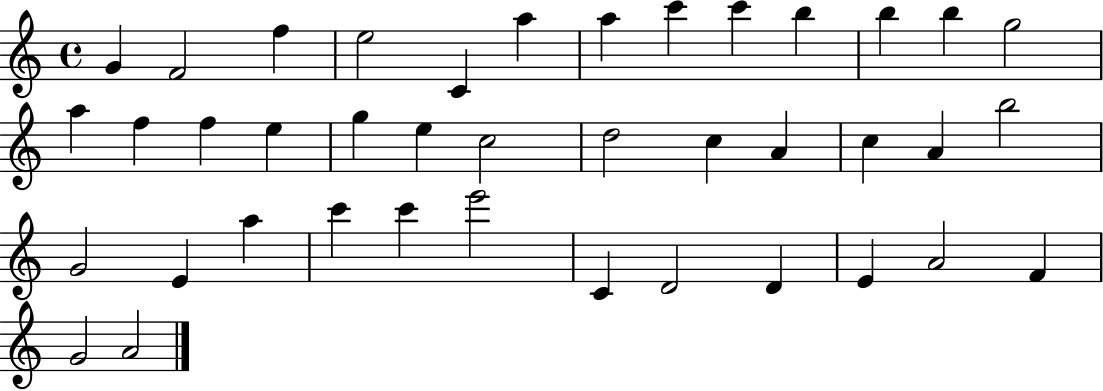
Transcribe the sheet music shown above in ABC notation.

X:1
T:
M:C
L:1/8
K:C
G2 F4 f2 | e4 C2 a2 | a2 c'2 c'2 b2 | b2 b2 g4 |
a2 f2 f2 e2 | g2 e2 c4 | d4 c2 A2 | c2 A2 b4 |
G4 E2 a2 | c'2 c'2 e'4 | C2 D4 D2 | E2 A4 F2 |
G4 A4 |]